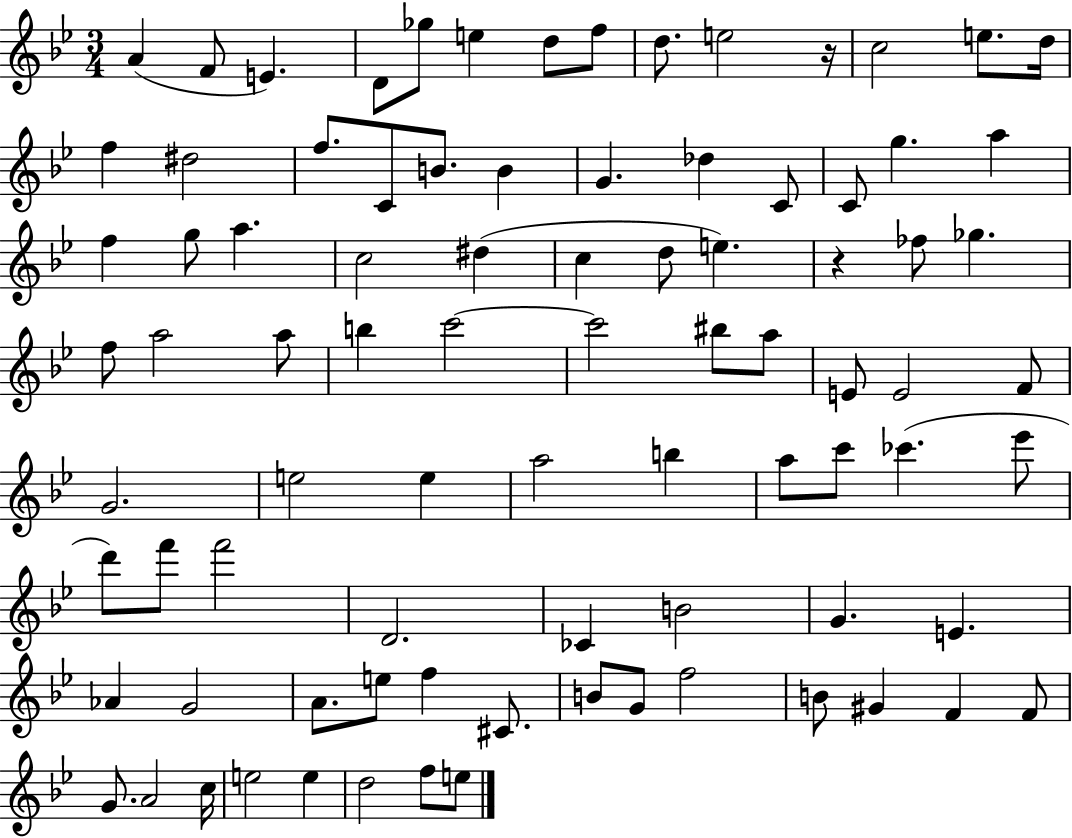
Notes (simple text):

A4/q F4/e E4/q. D4/e Gb5/e E5/q D5/e F5/e D5/e. E5/h R/s C5/h E5/e. D5/s F5/q D#5/h F5/e. C4/e B4/e. B4/q G4/q. Db5/q C4/e C4/e G5/q. A5/q F5/q G5/e A5/q. C5/h D#5/q C5/q D5/e E5/q. R/q Fb5/e Gb5/q. F5/e A5/h A5/e B5/q C6/h C6/h B#5/e A5/e E4/e E4/h F4/e G4/h. E5/h E5/q A5/h B5/q A5/e C6/e Cb6/q. Eb6/e D6/e F6/e F6/h D4/h. Cb4/q B4/h G4/q. E4/q. Ab4/q G4/h A4/e. E5/e F5/q C#4/e. B4/e G4/e F5/h B4/e G#4/q F4/q F4/e G4/e. A4/h C5/s E5/h E5/q D5/h F5/e E5/e